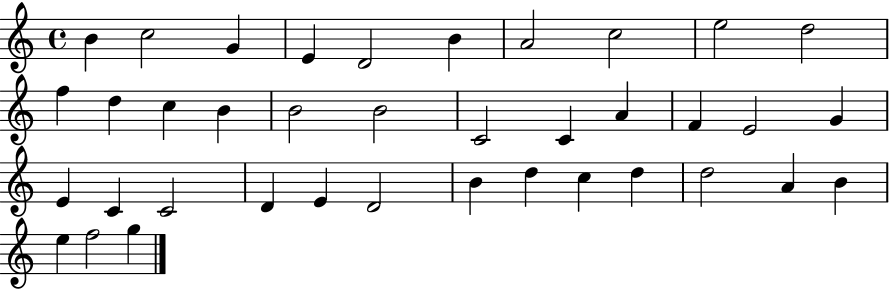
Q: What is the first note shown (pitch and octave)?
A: B4